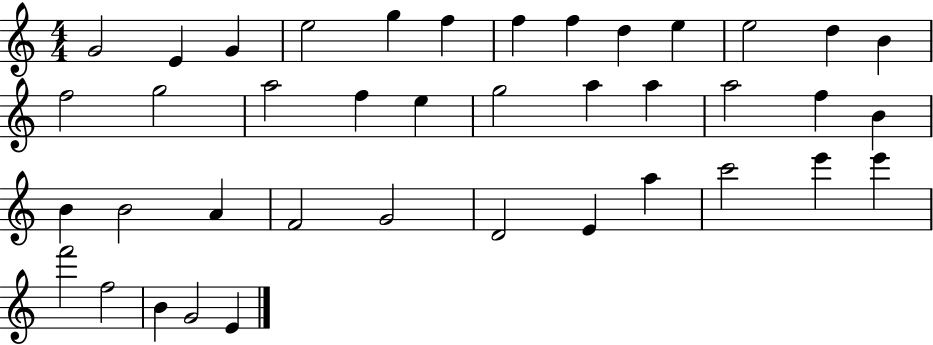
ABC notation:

X:1
T:
M:4/4
L:1/8
K:C
G4 E2 G2 | e4 g2 f2 | f2 f2 d2 e2 | e4 d2 B2 |
f4 g4 | a4 f2 e2 | g4 a2 a2 | a4 f2 B2 |
B2 B4 A2 | F4 G4 | D4 E2 a2 | c'4 e'2 e'2 |
f'4 f4 | B2 G4 E2 |]